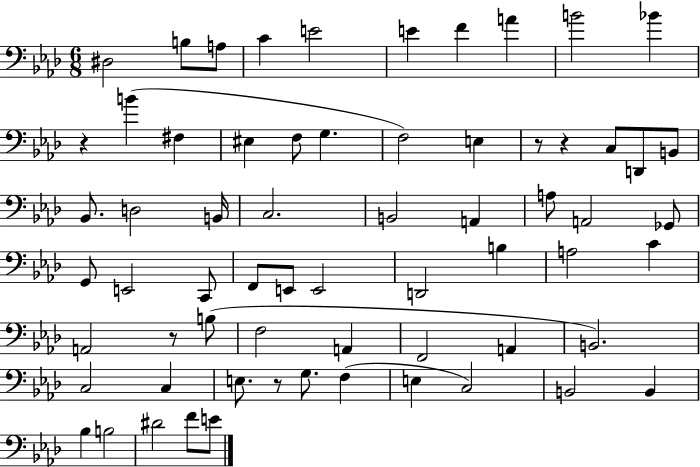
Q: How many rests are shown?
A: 5